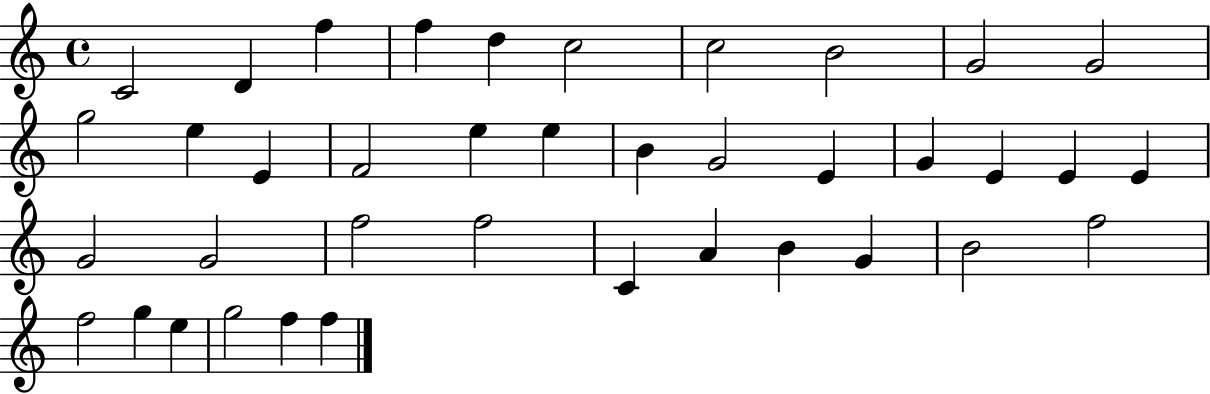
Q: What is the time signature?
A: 4/4